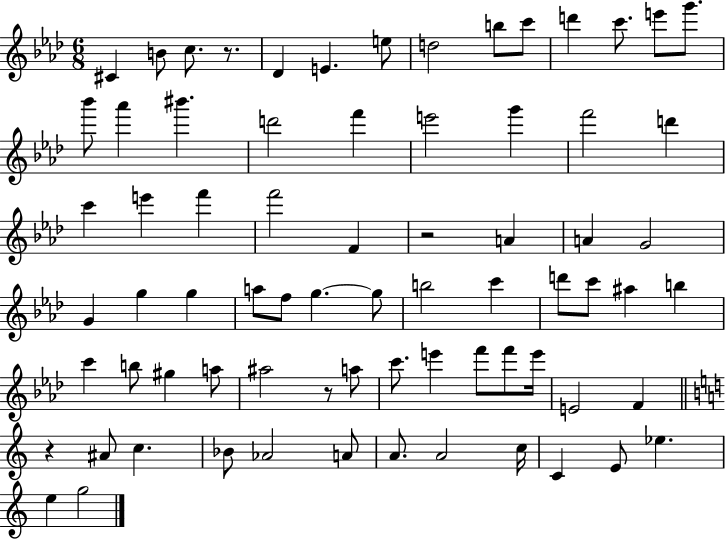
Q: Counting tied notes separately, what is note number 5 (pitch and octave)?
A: E4